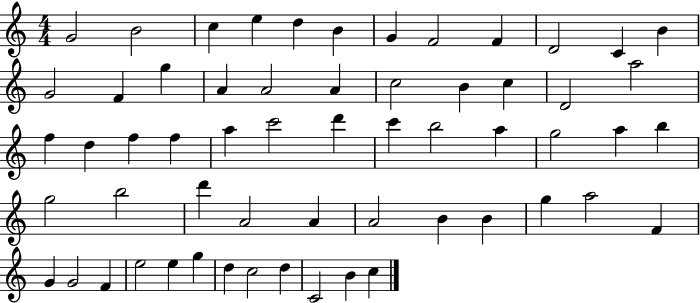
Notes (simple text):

G4/h B4/h C5/q E5/q D5/q B4/q G4/q F4/h F4/q D4/h C4/q B4/q G4/h F4/q G5/q A4/q A4/h A4/q C5/h B4/q C5/q D4/h A5/h F5/q D5/q F5/q F5/q A5/q C6/h D6/q C6/q B5/h A5/q G5/h A5/q B5/q G5/h B5/h D6/q A4/h A4/q A4/h B4/q B4/q G5/q A5/h F4/q G4/q G4/h F4/q E5/h E5/q G5/q D5/q C5/h D5/q C4/h B4/q C5/q